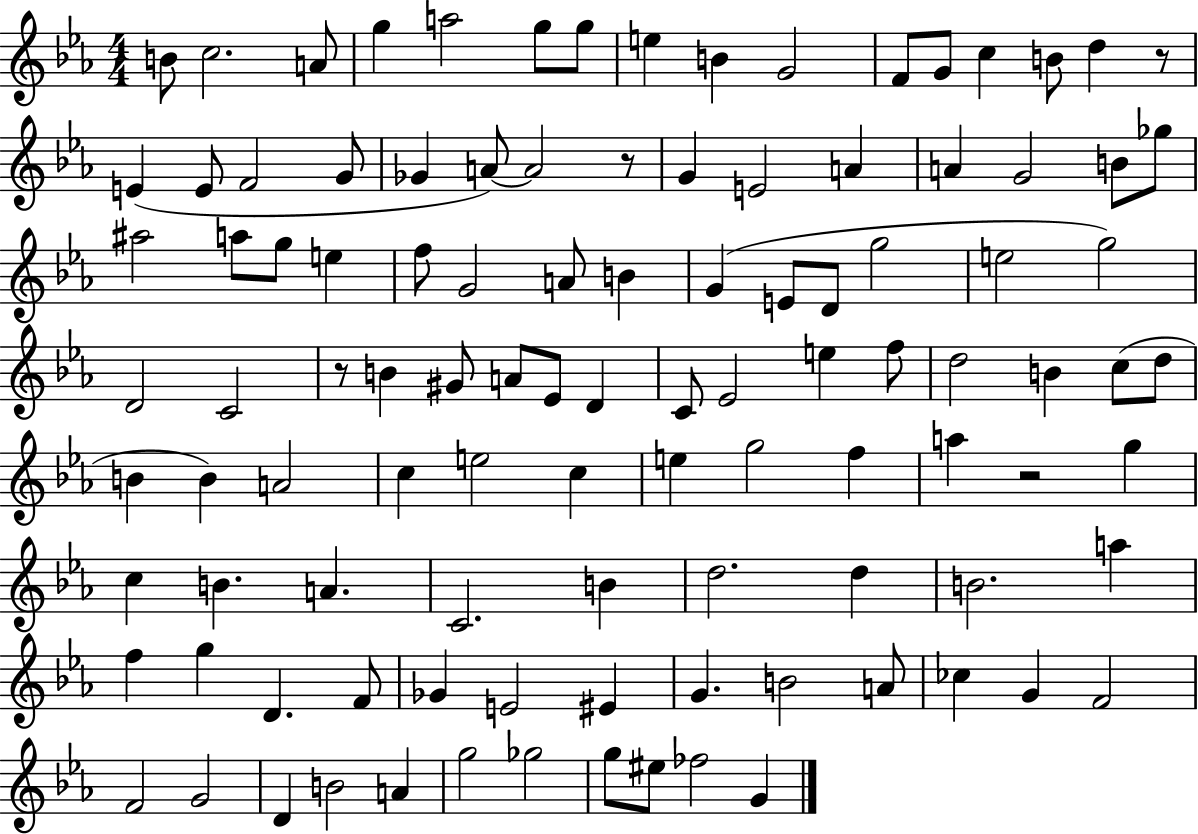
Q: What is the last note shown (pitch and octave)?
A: G4